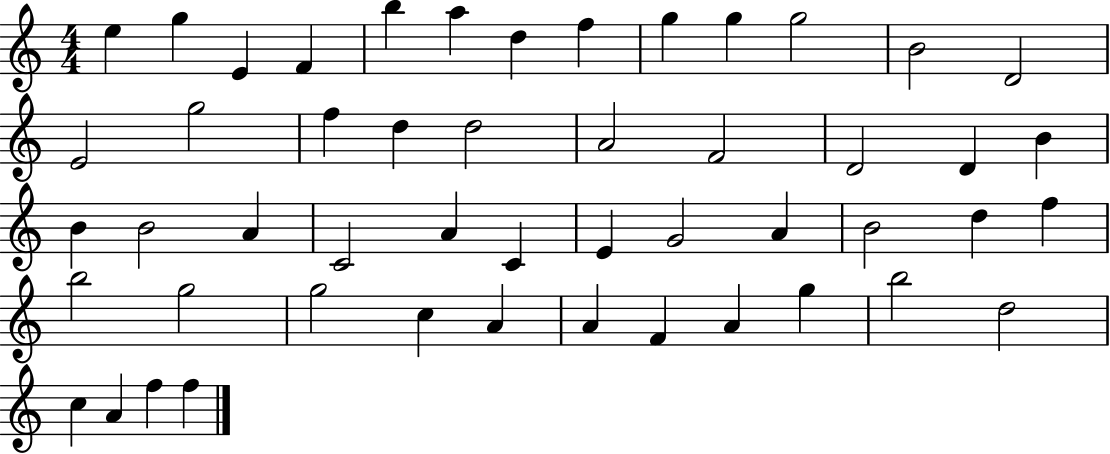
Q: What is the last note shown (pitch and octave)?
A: F5